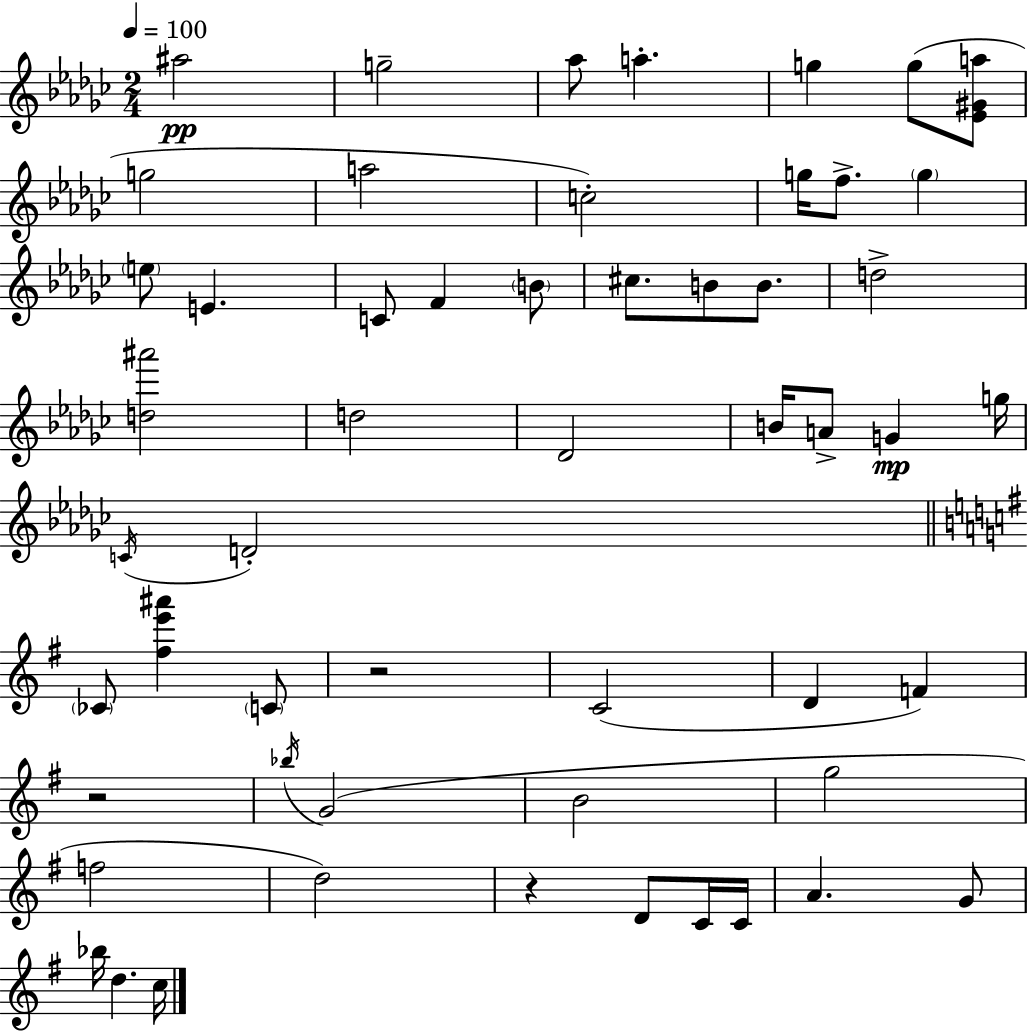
{
  \clef treble
  \numericTimeSignature
  \time 2/4
  \key ees \minor
  \tempo 4 = 100
  ais''2\pp | g''2-- | aes''8 a''4.-. | g''4 g''8( <ees' gis' a''>8 | \break g''2 | a''2 | c''2-.) | g''16 f''8.-> \parenthesize g''4 | \break \parenthesize e''8 e'4. | c'8 f'4 \parenthesize b'8 | cis''8. b'8 b'8. | d''2-> | \break <d'' ais'''>2 | d''2 | des'2 | b'16 a'8-> g'4\mp g''16 | \break \acciaccatura { c'16 } d'2-. | \bar "||" \break \key g \major \parenthesize ces'8 <fis'' e''' ais'''>4 \parenthesize c'8 | r2 | c'2( | d'4 f'4) | \break r2 | \acciaccatura { bes''16 }( g'2 | b'2 | g''2 | \break f''2 | d''2) | r4 d'8 c'16 c'16 | a'4. g'8 | \break bes''16 d''4. c''16 | \bar "|."
}